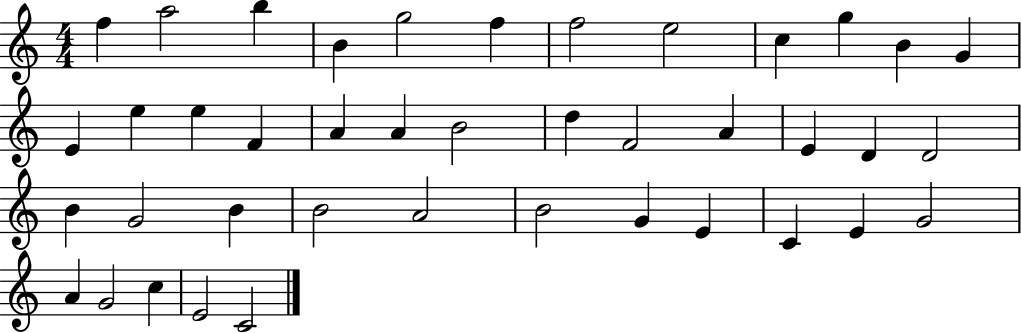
F5/q A5/h B5/q B4/q G5/h F5/q F5/h E5/h C5/q G5/q B4/q G4/q E4/q E5/q E5/q F4/q A4/q A4/q B4/h D5/q F4/h A4/q E4/q D4/q D4/h B4/q G4/h B4/q B4/h A4/h B4/h G4/q E4/q C4/q E4/q G4/h A4/q G4/h C5/q E4/h C4/h